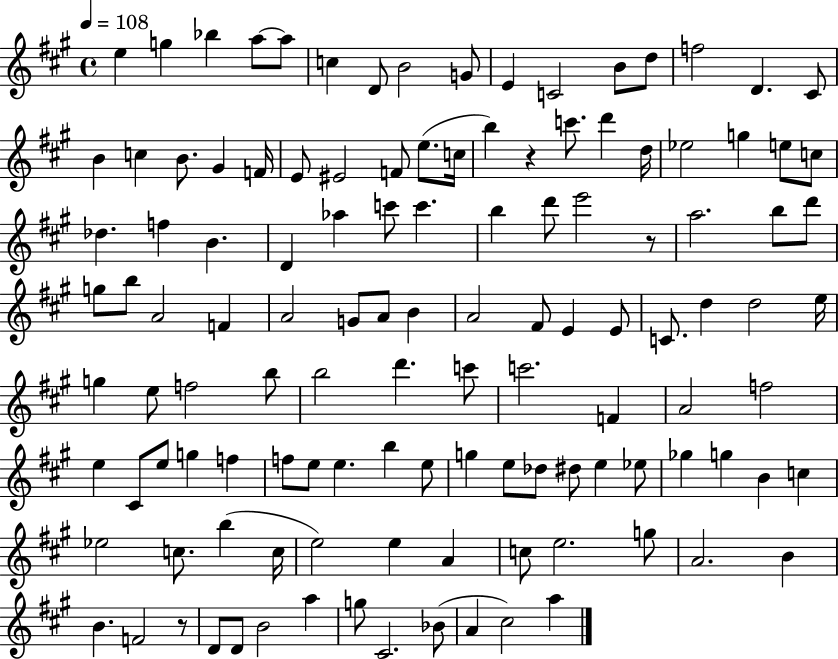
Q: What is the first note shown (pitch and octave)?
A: E5